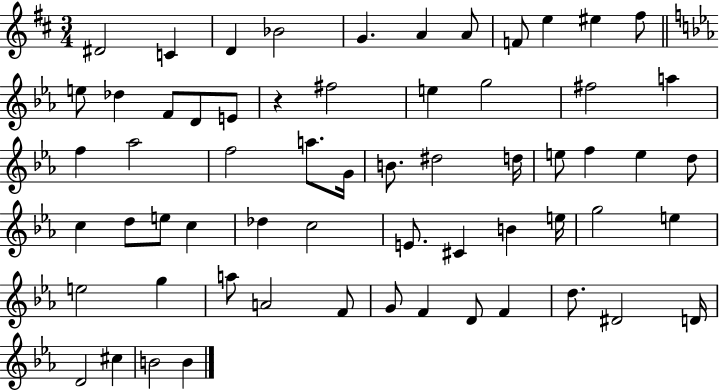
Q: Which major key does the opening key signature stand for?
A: D major